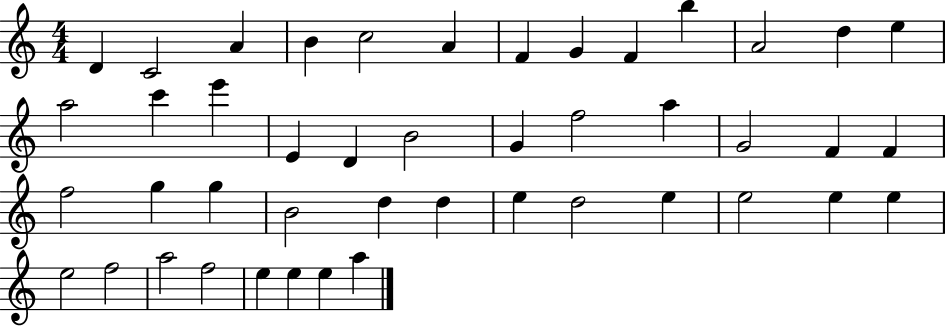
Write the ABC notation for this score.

X:1
T:
M:4/4
L:1/8
K:C
D2 C4 A2 | B2 c4 A2 | F2 G2 F2 b2 | A4 d2 e2 |
a4 c'2 e'2 | E2 D2 B4 | G2 f4 a2 | G4 F2 F2 |
f4 g2 g2 | B4 d2 d2 | e2 d4 e2 | e4 e2 e2 |
e4 f4 | a4 f4 | e2 e2 e2 a2 |]